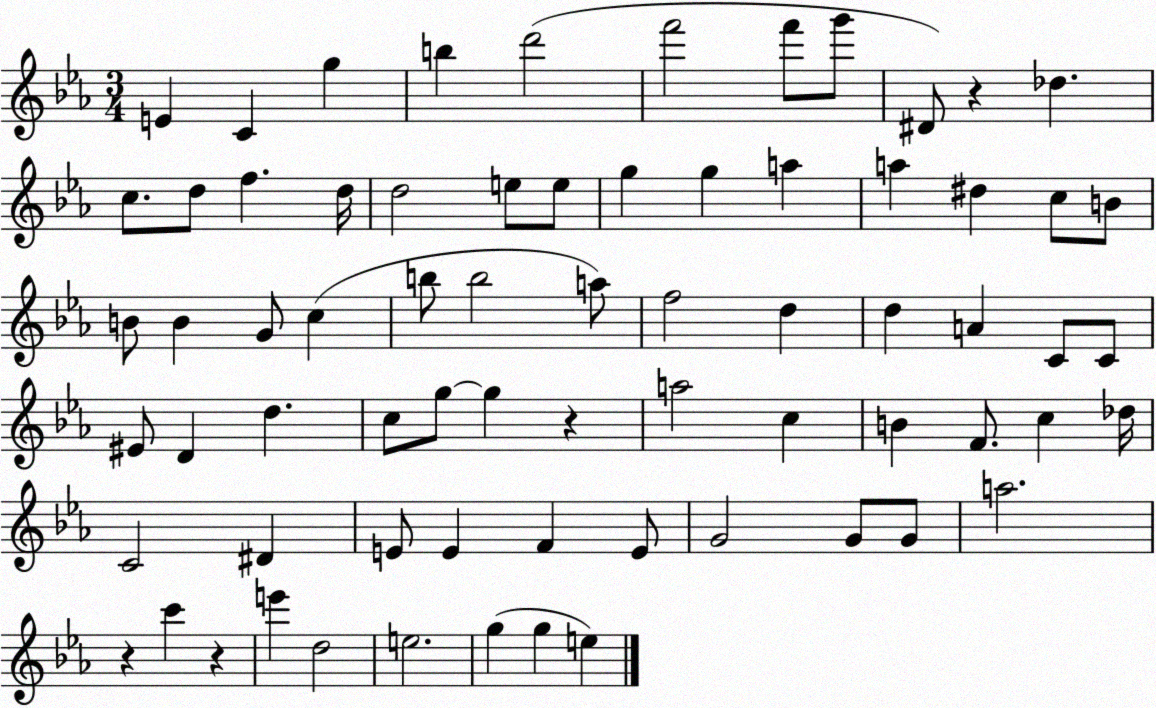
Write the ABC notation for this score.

X:1
T:
M:3/4
L:1/8
K:Eb
=E2 C2 g2 | =b2 (d'4 | f'4 f' g' | ^D) z2 _d3 |
c3/2 d f3 d/2 | d4 =e =e | g2 g2 =a2 | =a2 ^d2 c =B |
=B =B2 G (c2 | =b =b4 =a) | f4 d2 | d2 =A2 C C |
^E D2 d3 | c g- g2 z2 | =a4 c2 | =B2 F3/2 c2 _d/2 |
C4 ^D2 | =E =E2 F2 =E | G4 G G | =a6 |
z2 c'2 z2 | =e'2 d4 | =e6 | (g2 g2 =e2) |]